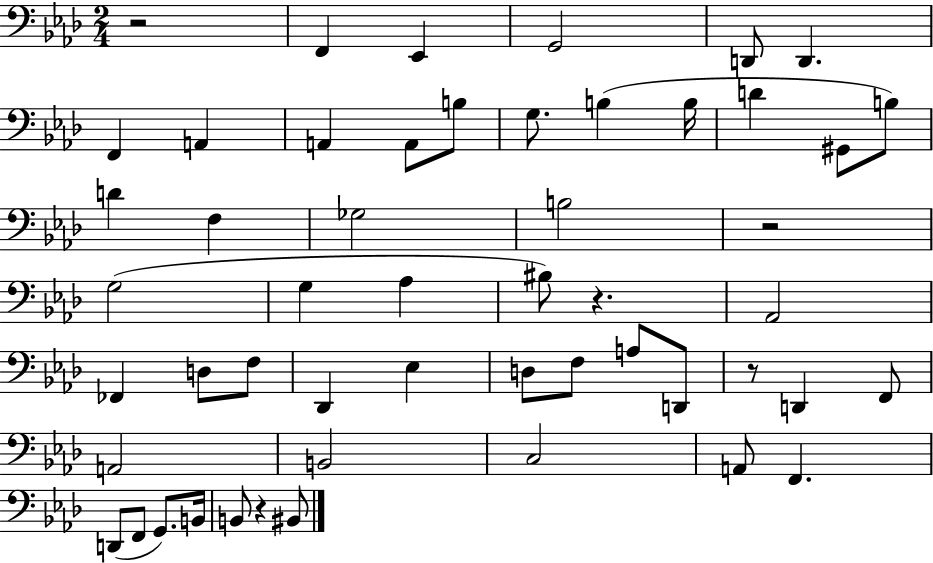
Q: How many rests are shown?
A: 5